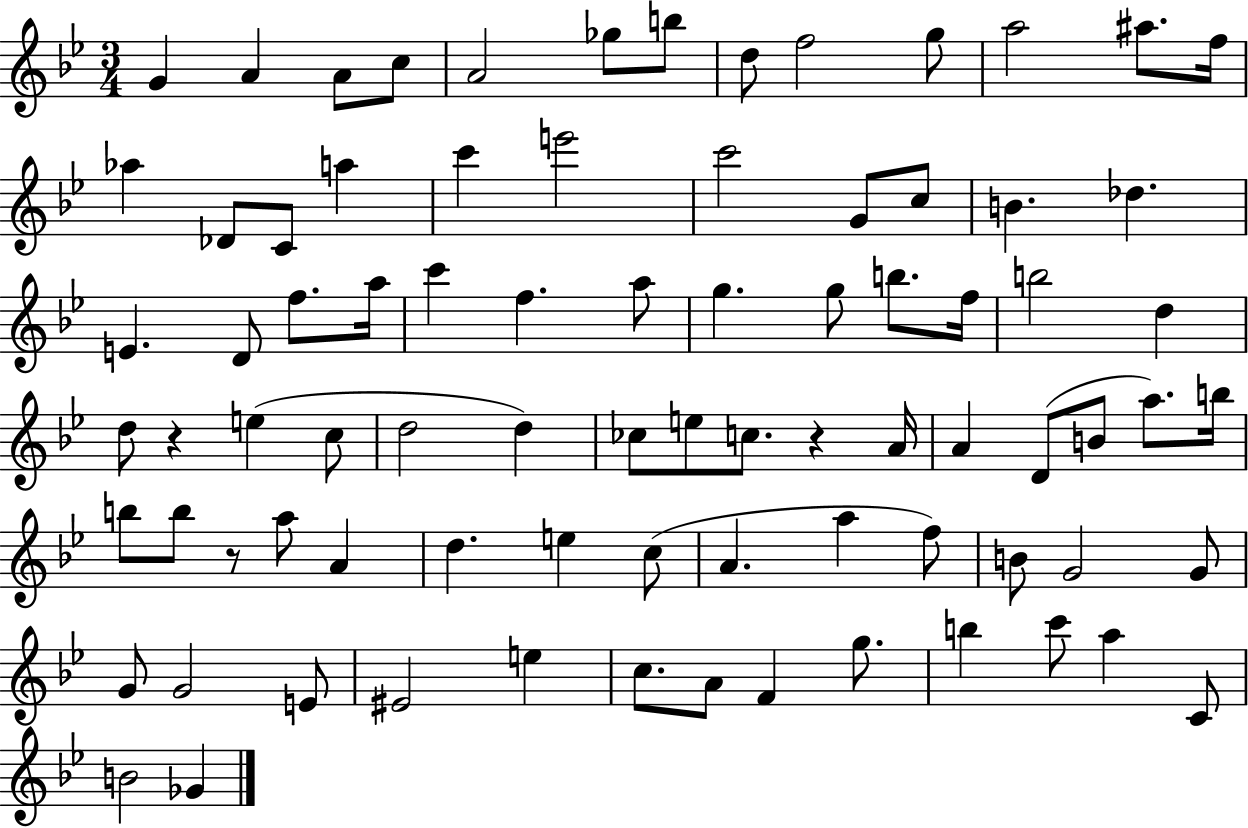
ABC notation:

X:1
T:
M:3/4
L:1/8
K:Bb
G2 A2 A c | A4 _g =b | d f4 g | a4 ^a3/2 f/2 |
_a2 _D C =a2 | c'2 =e'4 | c'4 G c | =B3 _d3 |
=E3 D f3/2 a/2 | c'2 f3 a | g3 g =b3/2 f/2 | =b4 d2 |
d z2 (=e2 c | d4 d2) | _c =e =c3/2 z2 A/2 | A2 (D =B a3/2) =b/2 |
=b =b z a A2 | d3 =e2 (c | A3 a2 f) | =B G4 G |
G G4 =E | ^E4 =e2 | c3/2 A F2 g3/2 | =b2 c' a2 C |
=B4 _G2 |]